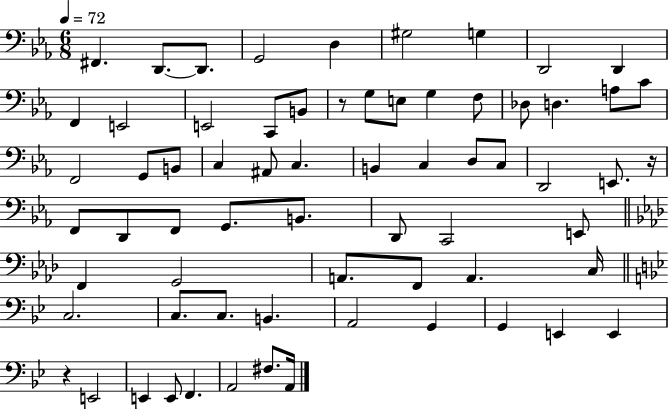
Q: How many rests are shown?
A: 3